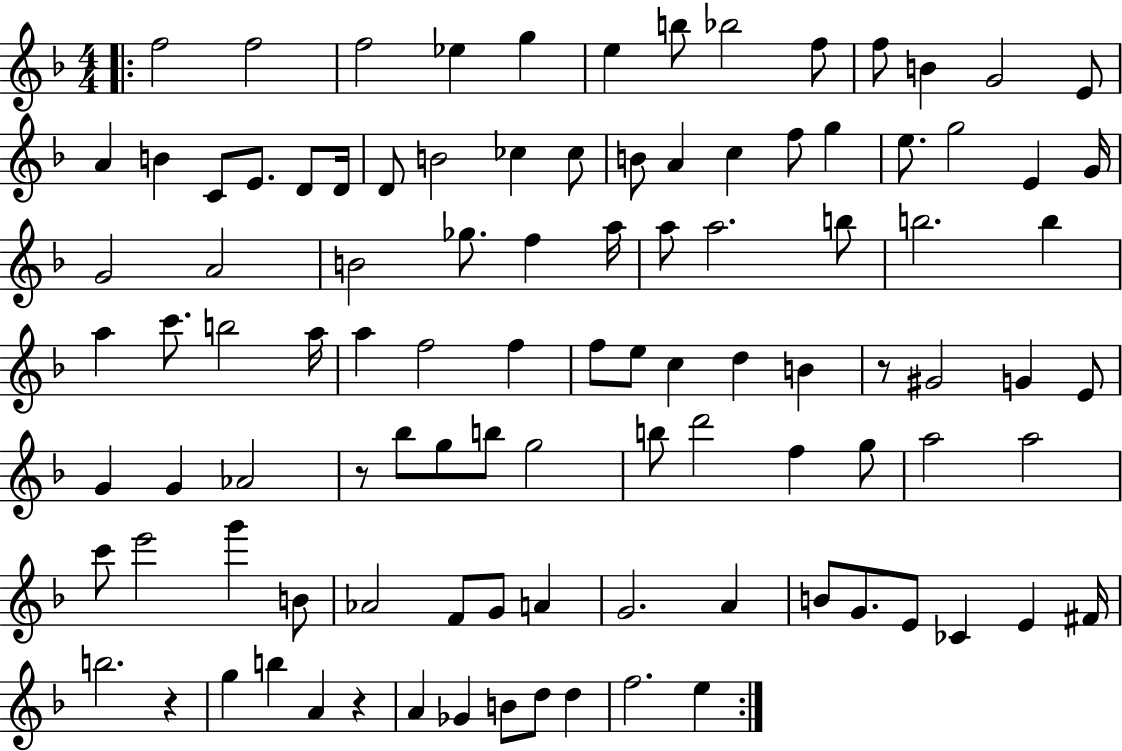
F5/h F5/h F5/h Eb5/q G5/q E5/q B5/e Bb5/h F5/e F5/e B4/q G4/h E4/e A4/q B4/q C4/e E4/e. D4/e D4/s D4/e B4/h Cb5/q Cb5/e B4/e A4/q C5/q F5/e G5/q E5/e. G5/h E4/q G4/s G4/h A4/h B4/h Gb5/e. F5/q A5/s A5/e A5/h. B5/e B5/h. B5/q A5/q C6/e. B5/h A5/s A5/q F5/h F5/q F5/e E5/e C5/q D5/q B4/q R/e G#4/h G4/q E4/e G4/q G4/q Ab4/h R/e Bb5/e G5/e B5/e G5/h B5/e D6/h F5/q G5/e A5/h A5/h C6/e E6/h G6/q B4/e Ab4/h F4/e G4/e A4/q G4/h. A4/q B4/e G4/e. E4/e Cb4/q E4/q F#4/s B5/h. R/q G5/q B5/q A4/q R/q A4/q Gb4/q B4/e D5/e D5/q F5/h. E5/q